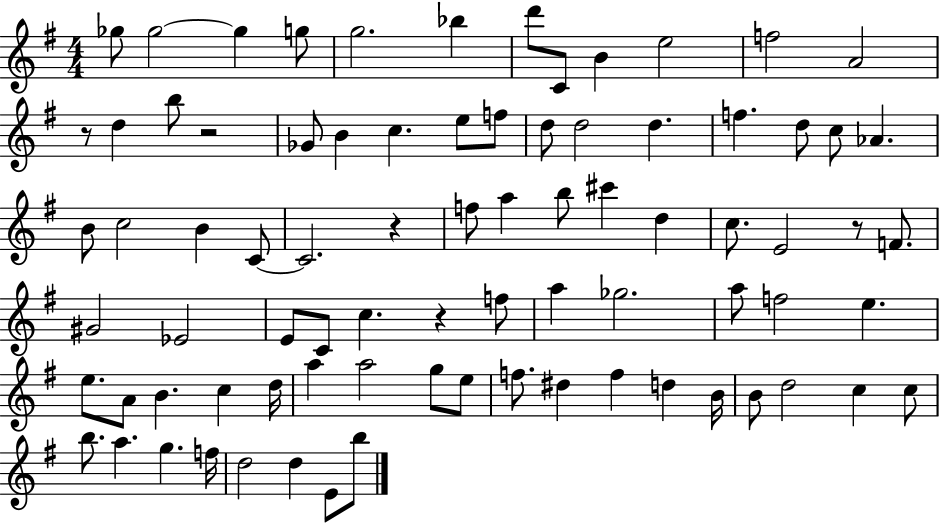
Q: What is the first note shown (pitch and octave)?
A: Gb5